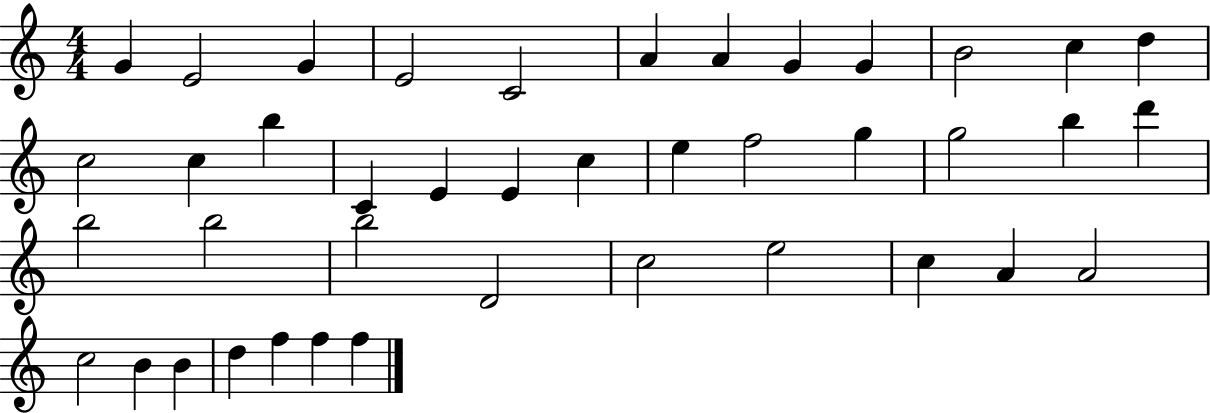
{
  \clef treble
  \numericTimeSignature
  \time 4/4
  \key c \major
  g'4 e'2 g'4 | e'2 c'2 | a'4 a'4 g'4 g'4 | b'2 c''4 d''4 | \break c''2 c''4 b''4 | c'4 e'4 e'4 c''4 | e''4 f''2 g''4 | g''2 b''4 d'''4 | \break b''2 b''2 | b''2 d'2 | c''2 e''2 | c''4 a'4 a'2 | \break c''2 b'4 b'4 | d''4 f''4 f''4 f''4 | \bar "|."
}